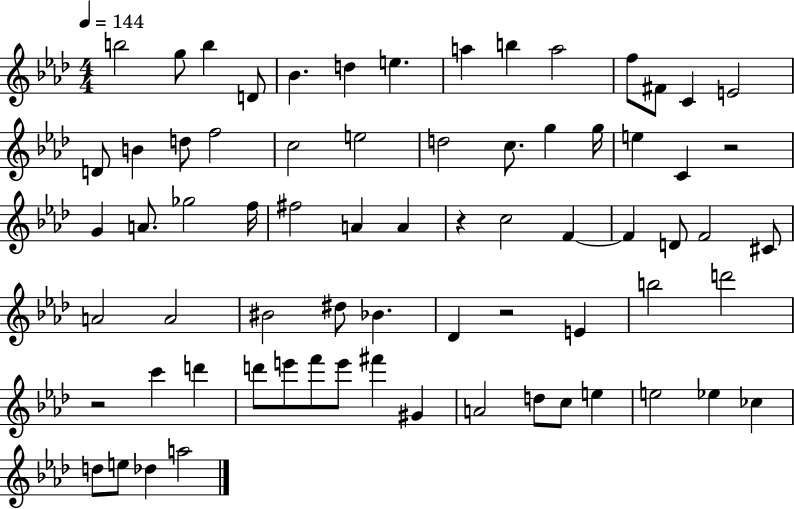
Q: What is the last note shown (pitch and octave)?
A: A5